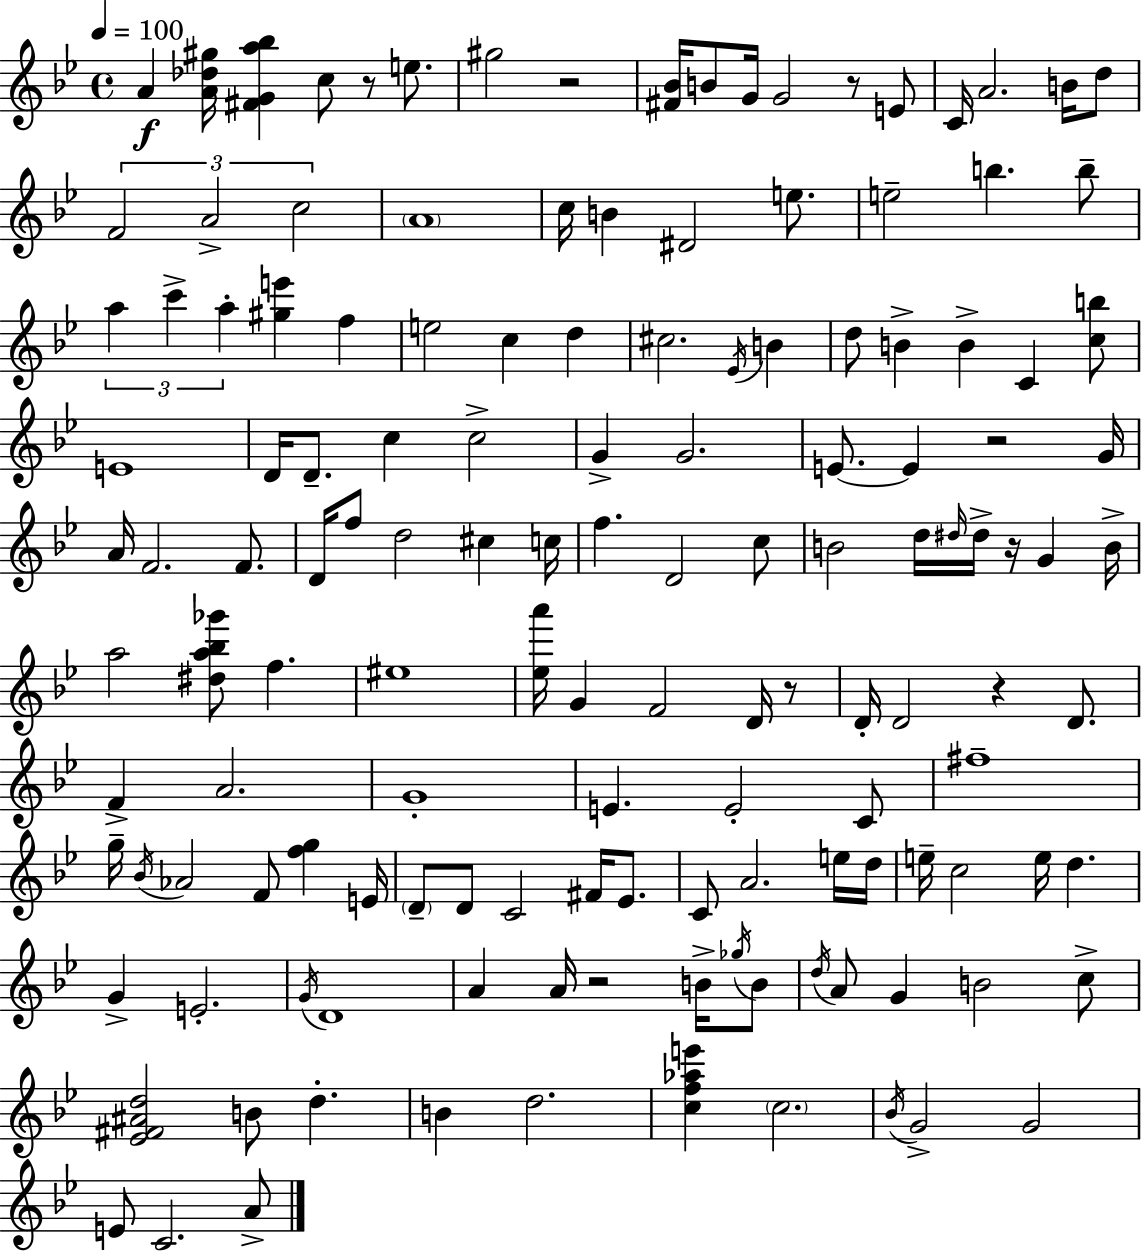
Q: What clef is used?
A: treble